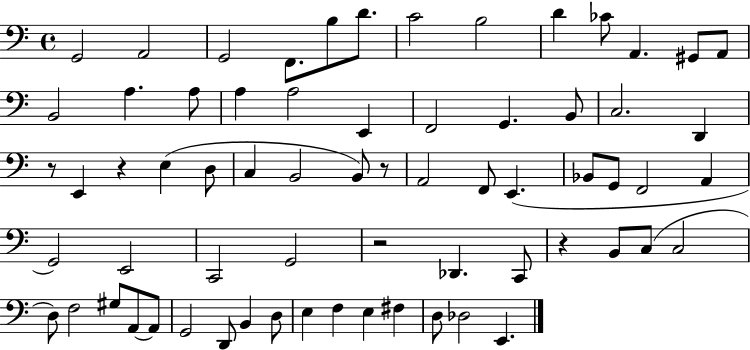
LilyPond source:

{
  \clef bass
  \time 4/4
  \defaultTimeSignature
  \key c \major
  g,2 a,2 | g,2 f,8. b8 d'8. | c'2 b2 | d'4 ces'8 a,4. gis,8 a,8 | \break b,2 a4. a8 | a4 a2 e,4 | f,2 g,4. b,8 | c2. d,4 | \break r8 e,4 r4 e4( d8 | c4 b,2 b,8) r8 | a,2 f,8 e,4.( | bes,8 g,8 f,2 a,4 | \break g,2) e,2 | c,2 g,2 | r2 des,4. c,8 | r4 b,8 c8( c2 | \break d8) f2 gis8 a,8~ a,8 | g,2 d,8 b,4 d8 | e4 f4 e4 fis4 | d8 des2 e,4. | \break \bar "|."
}